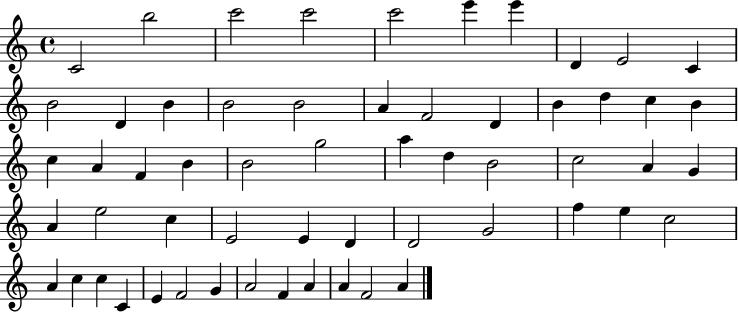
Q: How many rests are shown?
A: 0